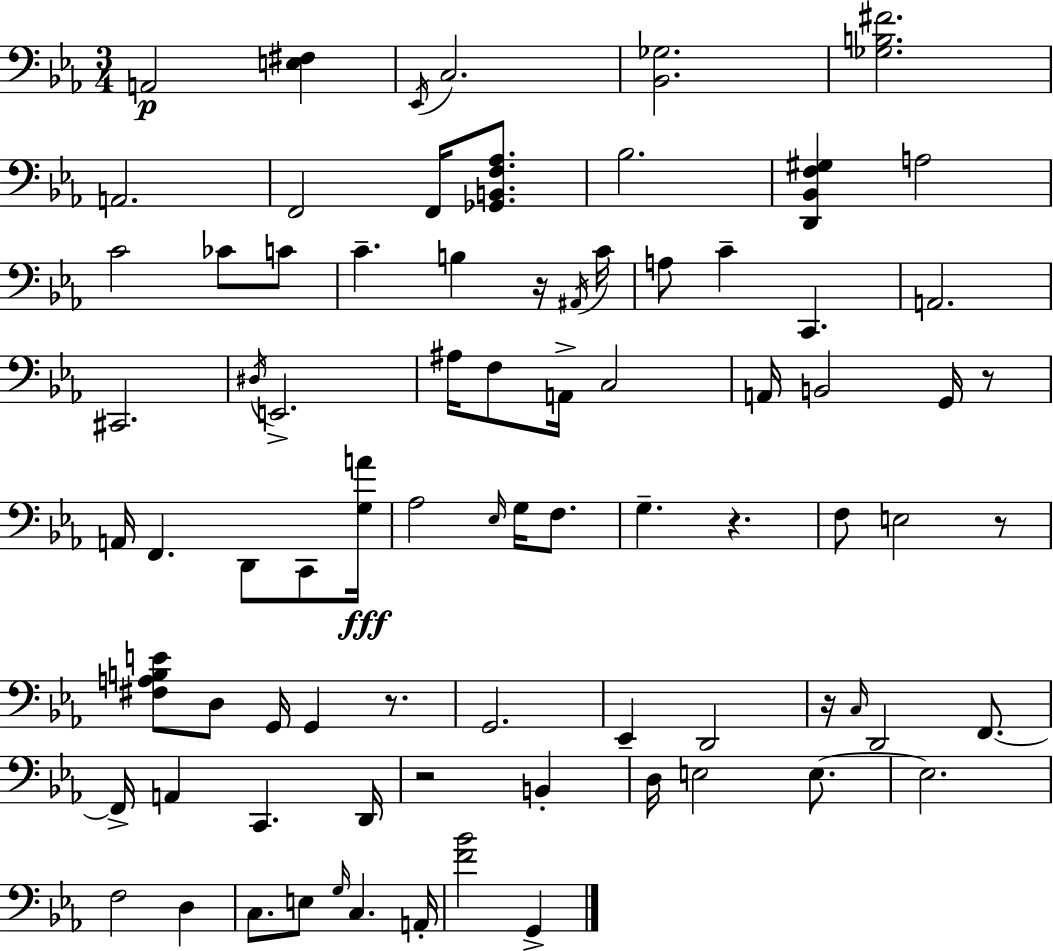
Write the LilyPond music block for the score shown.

{
  \clef bass
  \numericTimeSignature
  \time 3/4
  \key c \minor
  a,2\p <e fis>4 | \acciaccatura { ees,16 } c2. | <bes, ges>2. | <ges b fis'>2. | \break a,2. | f,2 f,16 <ges, b, f aes>8. | bes2. | <d, bes, f gis>4 a2 | \break c'2 ces'8 c'8 | c'4.-- b4 r16 \acciaccatura { ais,16 } c'16 | a8 c'4-- c,4. | a,2. | \break cis,2. | \acciaccatura { dis16 } e,2.-> | ais16 f8 a,16-> c2 | a,16 b,2 g,16 r8 | \break a,16 f,4. d,8 c,8 <g a'>16\fff | aes2 \grace { ees16 } g16 f8. | g4.-- r4. | f8 e2 r8 | \break <fis a b e'>8 d8 g,16 g,4 r8. | g,2. | ees,4-- d,2 | r16 \grace { c16 } d,2 f,8.~ | \break f,16-> a,4 c,4. d,16 | r2 b,4-. | d16 e2 e8.~ | e2. | \break f2 d4 | c8. e8 \grace { g16 } c4. a,16-. | <f' bes'>2 g,4-> | \bar "|."
}